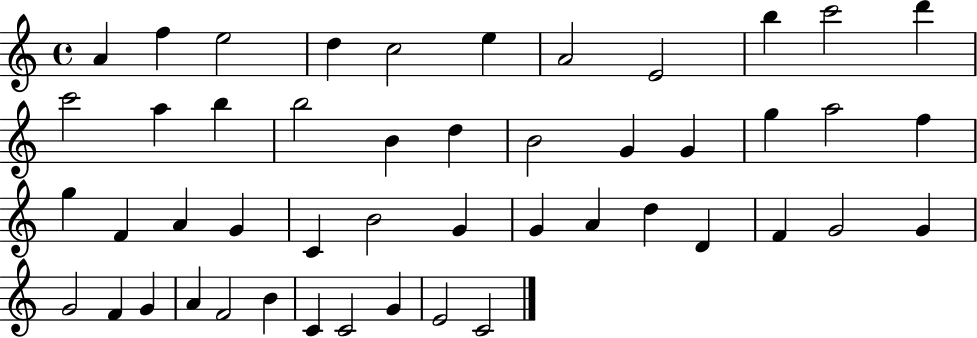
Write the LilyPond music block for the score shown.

{
  \clef treble
  \time 4/4
  \defaultTimeSignature
  \key c \major
  a'4 f''4 e''2 | d''4 c''2 e''4 | a'2 e'2 | b''4 c'''2 d'''4 | \break c'''2 a''4 b''4 | b''2 b'4 d''4 | b'2 g'4 g'4 | g''4 a''2 f''4 | \break g''4 f'4 a'4 g'4 | c'4 b'2 g'4 | g'4 a'4 d''4 d'4 | f'4 g'2 g'4 | \break g'2 f'4 g'4 | a'4 f'2 b'4 | c'4 c'2 g'4 | e'2 c'2 | \break \bar "|."
}